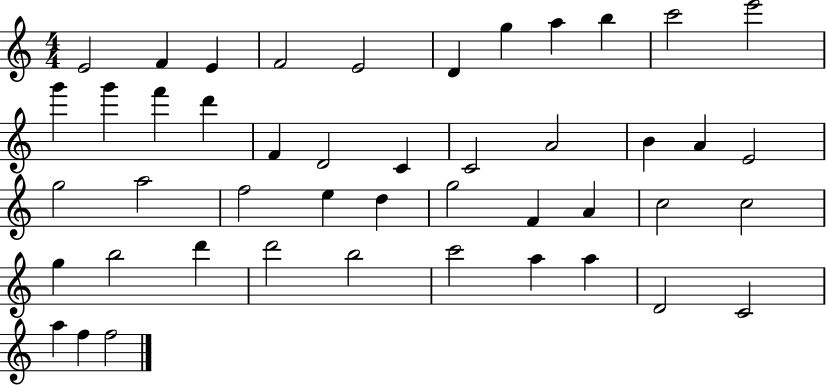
{
  \clef treble
  \numericTimeSignature
  \time 4/4
  \key c \major
  e'2 f'4 e'4 | f'2 e'2 | d'4 g''4 a''4 b''4 | c'''2 e'''2 | \break g'''4 g'''4 f'''4 d'''4 | f'4 d'2 c'4 | c'2 a'2 | b'4 a'4 e'2 | \break g''2 a''2 | f''2 e''4 d''4 | g''2 f'4 a'4 | c''2 c''2 | \break g''4 b''2 d'''4 | d'''2 b''2 | c'''2 a''4 a''4 | d'2 c'2 | \break a''4 f''4 f''2 | \bar "|."
}